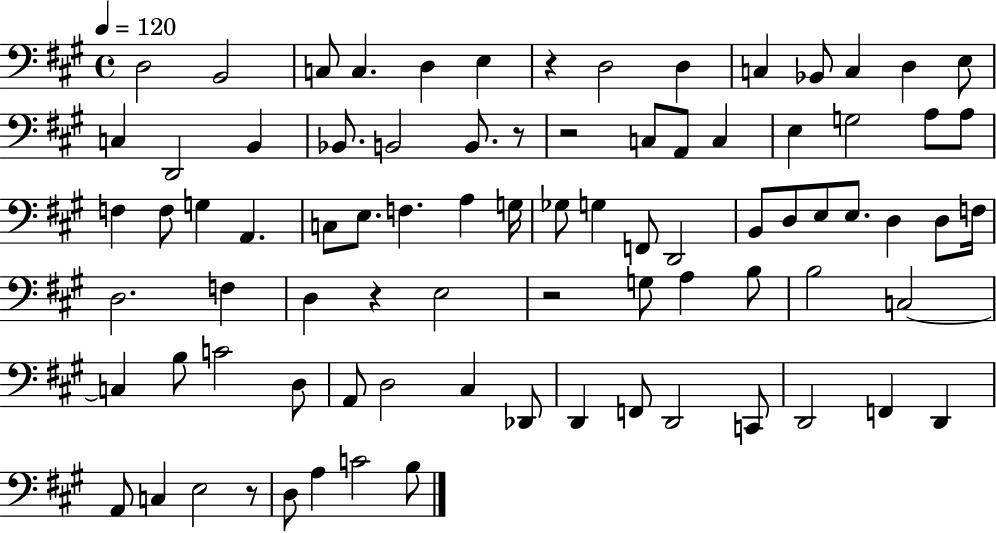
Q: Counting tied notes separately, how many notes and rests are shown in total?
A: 83